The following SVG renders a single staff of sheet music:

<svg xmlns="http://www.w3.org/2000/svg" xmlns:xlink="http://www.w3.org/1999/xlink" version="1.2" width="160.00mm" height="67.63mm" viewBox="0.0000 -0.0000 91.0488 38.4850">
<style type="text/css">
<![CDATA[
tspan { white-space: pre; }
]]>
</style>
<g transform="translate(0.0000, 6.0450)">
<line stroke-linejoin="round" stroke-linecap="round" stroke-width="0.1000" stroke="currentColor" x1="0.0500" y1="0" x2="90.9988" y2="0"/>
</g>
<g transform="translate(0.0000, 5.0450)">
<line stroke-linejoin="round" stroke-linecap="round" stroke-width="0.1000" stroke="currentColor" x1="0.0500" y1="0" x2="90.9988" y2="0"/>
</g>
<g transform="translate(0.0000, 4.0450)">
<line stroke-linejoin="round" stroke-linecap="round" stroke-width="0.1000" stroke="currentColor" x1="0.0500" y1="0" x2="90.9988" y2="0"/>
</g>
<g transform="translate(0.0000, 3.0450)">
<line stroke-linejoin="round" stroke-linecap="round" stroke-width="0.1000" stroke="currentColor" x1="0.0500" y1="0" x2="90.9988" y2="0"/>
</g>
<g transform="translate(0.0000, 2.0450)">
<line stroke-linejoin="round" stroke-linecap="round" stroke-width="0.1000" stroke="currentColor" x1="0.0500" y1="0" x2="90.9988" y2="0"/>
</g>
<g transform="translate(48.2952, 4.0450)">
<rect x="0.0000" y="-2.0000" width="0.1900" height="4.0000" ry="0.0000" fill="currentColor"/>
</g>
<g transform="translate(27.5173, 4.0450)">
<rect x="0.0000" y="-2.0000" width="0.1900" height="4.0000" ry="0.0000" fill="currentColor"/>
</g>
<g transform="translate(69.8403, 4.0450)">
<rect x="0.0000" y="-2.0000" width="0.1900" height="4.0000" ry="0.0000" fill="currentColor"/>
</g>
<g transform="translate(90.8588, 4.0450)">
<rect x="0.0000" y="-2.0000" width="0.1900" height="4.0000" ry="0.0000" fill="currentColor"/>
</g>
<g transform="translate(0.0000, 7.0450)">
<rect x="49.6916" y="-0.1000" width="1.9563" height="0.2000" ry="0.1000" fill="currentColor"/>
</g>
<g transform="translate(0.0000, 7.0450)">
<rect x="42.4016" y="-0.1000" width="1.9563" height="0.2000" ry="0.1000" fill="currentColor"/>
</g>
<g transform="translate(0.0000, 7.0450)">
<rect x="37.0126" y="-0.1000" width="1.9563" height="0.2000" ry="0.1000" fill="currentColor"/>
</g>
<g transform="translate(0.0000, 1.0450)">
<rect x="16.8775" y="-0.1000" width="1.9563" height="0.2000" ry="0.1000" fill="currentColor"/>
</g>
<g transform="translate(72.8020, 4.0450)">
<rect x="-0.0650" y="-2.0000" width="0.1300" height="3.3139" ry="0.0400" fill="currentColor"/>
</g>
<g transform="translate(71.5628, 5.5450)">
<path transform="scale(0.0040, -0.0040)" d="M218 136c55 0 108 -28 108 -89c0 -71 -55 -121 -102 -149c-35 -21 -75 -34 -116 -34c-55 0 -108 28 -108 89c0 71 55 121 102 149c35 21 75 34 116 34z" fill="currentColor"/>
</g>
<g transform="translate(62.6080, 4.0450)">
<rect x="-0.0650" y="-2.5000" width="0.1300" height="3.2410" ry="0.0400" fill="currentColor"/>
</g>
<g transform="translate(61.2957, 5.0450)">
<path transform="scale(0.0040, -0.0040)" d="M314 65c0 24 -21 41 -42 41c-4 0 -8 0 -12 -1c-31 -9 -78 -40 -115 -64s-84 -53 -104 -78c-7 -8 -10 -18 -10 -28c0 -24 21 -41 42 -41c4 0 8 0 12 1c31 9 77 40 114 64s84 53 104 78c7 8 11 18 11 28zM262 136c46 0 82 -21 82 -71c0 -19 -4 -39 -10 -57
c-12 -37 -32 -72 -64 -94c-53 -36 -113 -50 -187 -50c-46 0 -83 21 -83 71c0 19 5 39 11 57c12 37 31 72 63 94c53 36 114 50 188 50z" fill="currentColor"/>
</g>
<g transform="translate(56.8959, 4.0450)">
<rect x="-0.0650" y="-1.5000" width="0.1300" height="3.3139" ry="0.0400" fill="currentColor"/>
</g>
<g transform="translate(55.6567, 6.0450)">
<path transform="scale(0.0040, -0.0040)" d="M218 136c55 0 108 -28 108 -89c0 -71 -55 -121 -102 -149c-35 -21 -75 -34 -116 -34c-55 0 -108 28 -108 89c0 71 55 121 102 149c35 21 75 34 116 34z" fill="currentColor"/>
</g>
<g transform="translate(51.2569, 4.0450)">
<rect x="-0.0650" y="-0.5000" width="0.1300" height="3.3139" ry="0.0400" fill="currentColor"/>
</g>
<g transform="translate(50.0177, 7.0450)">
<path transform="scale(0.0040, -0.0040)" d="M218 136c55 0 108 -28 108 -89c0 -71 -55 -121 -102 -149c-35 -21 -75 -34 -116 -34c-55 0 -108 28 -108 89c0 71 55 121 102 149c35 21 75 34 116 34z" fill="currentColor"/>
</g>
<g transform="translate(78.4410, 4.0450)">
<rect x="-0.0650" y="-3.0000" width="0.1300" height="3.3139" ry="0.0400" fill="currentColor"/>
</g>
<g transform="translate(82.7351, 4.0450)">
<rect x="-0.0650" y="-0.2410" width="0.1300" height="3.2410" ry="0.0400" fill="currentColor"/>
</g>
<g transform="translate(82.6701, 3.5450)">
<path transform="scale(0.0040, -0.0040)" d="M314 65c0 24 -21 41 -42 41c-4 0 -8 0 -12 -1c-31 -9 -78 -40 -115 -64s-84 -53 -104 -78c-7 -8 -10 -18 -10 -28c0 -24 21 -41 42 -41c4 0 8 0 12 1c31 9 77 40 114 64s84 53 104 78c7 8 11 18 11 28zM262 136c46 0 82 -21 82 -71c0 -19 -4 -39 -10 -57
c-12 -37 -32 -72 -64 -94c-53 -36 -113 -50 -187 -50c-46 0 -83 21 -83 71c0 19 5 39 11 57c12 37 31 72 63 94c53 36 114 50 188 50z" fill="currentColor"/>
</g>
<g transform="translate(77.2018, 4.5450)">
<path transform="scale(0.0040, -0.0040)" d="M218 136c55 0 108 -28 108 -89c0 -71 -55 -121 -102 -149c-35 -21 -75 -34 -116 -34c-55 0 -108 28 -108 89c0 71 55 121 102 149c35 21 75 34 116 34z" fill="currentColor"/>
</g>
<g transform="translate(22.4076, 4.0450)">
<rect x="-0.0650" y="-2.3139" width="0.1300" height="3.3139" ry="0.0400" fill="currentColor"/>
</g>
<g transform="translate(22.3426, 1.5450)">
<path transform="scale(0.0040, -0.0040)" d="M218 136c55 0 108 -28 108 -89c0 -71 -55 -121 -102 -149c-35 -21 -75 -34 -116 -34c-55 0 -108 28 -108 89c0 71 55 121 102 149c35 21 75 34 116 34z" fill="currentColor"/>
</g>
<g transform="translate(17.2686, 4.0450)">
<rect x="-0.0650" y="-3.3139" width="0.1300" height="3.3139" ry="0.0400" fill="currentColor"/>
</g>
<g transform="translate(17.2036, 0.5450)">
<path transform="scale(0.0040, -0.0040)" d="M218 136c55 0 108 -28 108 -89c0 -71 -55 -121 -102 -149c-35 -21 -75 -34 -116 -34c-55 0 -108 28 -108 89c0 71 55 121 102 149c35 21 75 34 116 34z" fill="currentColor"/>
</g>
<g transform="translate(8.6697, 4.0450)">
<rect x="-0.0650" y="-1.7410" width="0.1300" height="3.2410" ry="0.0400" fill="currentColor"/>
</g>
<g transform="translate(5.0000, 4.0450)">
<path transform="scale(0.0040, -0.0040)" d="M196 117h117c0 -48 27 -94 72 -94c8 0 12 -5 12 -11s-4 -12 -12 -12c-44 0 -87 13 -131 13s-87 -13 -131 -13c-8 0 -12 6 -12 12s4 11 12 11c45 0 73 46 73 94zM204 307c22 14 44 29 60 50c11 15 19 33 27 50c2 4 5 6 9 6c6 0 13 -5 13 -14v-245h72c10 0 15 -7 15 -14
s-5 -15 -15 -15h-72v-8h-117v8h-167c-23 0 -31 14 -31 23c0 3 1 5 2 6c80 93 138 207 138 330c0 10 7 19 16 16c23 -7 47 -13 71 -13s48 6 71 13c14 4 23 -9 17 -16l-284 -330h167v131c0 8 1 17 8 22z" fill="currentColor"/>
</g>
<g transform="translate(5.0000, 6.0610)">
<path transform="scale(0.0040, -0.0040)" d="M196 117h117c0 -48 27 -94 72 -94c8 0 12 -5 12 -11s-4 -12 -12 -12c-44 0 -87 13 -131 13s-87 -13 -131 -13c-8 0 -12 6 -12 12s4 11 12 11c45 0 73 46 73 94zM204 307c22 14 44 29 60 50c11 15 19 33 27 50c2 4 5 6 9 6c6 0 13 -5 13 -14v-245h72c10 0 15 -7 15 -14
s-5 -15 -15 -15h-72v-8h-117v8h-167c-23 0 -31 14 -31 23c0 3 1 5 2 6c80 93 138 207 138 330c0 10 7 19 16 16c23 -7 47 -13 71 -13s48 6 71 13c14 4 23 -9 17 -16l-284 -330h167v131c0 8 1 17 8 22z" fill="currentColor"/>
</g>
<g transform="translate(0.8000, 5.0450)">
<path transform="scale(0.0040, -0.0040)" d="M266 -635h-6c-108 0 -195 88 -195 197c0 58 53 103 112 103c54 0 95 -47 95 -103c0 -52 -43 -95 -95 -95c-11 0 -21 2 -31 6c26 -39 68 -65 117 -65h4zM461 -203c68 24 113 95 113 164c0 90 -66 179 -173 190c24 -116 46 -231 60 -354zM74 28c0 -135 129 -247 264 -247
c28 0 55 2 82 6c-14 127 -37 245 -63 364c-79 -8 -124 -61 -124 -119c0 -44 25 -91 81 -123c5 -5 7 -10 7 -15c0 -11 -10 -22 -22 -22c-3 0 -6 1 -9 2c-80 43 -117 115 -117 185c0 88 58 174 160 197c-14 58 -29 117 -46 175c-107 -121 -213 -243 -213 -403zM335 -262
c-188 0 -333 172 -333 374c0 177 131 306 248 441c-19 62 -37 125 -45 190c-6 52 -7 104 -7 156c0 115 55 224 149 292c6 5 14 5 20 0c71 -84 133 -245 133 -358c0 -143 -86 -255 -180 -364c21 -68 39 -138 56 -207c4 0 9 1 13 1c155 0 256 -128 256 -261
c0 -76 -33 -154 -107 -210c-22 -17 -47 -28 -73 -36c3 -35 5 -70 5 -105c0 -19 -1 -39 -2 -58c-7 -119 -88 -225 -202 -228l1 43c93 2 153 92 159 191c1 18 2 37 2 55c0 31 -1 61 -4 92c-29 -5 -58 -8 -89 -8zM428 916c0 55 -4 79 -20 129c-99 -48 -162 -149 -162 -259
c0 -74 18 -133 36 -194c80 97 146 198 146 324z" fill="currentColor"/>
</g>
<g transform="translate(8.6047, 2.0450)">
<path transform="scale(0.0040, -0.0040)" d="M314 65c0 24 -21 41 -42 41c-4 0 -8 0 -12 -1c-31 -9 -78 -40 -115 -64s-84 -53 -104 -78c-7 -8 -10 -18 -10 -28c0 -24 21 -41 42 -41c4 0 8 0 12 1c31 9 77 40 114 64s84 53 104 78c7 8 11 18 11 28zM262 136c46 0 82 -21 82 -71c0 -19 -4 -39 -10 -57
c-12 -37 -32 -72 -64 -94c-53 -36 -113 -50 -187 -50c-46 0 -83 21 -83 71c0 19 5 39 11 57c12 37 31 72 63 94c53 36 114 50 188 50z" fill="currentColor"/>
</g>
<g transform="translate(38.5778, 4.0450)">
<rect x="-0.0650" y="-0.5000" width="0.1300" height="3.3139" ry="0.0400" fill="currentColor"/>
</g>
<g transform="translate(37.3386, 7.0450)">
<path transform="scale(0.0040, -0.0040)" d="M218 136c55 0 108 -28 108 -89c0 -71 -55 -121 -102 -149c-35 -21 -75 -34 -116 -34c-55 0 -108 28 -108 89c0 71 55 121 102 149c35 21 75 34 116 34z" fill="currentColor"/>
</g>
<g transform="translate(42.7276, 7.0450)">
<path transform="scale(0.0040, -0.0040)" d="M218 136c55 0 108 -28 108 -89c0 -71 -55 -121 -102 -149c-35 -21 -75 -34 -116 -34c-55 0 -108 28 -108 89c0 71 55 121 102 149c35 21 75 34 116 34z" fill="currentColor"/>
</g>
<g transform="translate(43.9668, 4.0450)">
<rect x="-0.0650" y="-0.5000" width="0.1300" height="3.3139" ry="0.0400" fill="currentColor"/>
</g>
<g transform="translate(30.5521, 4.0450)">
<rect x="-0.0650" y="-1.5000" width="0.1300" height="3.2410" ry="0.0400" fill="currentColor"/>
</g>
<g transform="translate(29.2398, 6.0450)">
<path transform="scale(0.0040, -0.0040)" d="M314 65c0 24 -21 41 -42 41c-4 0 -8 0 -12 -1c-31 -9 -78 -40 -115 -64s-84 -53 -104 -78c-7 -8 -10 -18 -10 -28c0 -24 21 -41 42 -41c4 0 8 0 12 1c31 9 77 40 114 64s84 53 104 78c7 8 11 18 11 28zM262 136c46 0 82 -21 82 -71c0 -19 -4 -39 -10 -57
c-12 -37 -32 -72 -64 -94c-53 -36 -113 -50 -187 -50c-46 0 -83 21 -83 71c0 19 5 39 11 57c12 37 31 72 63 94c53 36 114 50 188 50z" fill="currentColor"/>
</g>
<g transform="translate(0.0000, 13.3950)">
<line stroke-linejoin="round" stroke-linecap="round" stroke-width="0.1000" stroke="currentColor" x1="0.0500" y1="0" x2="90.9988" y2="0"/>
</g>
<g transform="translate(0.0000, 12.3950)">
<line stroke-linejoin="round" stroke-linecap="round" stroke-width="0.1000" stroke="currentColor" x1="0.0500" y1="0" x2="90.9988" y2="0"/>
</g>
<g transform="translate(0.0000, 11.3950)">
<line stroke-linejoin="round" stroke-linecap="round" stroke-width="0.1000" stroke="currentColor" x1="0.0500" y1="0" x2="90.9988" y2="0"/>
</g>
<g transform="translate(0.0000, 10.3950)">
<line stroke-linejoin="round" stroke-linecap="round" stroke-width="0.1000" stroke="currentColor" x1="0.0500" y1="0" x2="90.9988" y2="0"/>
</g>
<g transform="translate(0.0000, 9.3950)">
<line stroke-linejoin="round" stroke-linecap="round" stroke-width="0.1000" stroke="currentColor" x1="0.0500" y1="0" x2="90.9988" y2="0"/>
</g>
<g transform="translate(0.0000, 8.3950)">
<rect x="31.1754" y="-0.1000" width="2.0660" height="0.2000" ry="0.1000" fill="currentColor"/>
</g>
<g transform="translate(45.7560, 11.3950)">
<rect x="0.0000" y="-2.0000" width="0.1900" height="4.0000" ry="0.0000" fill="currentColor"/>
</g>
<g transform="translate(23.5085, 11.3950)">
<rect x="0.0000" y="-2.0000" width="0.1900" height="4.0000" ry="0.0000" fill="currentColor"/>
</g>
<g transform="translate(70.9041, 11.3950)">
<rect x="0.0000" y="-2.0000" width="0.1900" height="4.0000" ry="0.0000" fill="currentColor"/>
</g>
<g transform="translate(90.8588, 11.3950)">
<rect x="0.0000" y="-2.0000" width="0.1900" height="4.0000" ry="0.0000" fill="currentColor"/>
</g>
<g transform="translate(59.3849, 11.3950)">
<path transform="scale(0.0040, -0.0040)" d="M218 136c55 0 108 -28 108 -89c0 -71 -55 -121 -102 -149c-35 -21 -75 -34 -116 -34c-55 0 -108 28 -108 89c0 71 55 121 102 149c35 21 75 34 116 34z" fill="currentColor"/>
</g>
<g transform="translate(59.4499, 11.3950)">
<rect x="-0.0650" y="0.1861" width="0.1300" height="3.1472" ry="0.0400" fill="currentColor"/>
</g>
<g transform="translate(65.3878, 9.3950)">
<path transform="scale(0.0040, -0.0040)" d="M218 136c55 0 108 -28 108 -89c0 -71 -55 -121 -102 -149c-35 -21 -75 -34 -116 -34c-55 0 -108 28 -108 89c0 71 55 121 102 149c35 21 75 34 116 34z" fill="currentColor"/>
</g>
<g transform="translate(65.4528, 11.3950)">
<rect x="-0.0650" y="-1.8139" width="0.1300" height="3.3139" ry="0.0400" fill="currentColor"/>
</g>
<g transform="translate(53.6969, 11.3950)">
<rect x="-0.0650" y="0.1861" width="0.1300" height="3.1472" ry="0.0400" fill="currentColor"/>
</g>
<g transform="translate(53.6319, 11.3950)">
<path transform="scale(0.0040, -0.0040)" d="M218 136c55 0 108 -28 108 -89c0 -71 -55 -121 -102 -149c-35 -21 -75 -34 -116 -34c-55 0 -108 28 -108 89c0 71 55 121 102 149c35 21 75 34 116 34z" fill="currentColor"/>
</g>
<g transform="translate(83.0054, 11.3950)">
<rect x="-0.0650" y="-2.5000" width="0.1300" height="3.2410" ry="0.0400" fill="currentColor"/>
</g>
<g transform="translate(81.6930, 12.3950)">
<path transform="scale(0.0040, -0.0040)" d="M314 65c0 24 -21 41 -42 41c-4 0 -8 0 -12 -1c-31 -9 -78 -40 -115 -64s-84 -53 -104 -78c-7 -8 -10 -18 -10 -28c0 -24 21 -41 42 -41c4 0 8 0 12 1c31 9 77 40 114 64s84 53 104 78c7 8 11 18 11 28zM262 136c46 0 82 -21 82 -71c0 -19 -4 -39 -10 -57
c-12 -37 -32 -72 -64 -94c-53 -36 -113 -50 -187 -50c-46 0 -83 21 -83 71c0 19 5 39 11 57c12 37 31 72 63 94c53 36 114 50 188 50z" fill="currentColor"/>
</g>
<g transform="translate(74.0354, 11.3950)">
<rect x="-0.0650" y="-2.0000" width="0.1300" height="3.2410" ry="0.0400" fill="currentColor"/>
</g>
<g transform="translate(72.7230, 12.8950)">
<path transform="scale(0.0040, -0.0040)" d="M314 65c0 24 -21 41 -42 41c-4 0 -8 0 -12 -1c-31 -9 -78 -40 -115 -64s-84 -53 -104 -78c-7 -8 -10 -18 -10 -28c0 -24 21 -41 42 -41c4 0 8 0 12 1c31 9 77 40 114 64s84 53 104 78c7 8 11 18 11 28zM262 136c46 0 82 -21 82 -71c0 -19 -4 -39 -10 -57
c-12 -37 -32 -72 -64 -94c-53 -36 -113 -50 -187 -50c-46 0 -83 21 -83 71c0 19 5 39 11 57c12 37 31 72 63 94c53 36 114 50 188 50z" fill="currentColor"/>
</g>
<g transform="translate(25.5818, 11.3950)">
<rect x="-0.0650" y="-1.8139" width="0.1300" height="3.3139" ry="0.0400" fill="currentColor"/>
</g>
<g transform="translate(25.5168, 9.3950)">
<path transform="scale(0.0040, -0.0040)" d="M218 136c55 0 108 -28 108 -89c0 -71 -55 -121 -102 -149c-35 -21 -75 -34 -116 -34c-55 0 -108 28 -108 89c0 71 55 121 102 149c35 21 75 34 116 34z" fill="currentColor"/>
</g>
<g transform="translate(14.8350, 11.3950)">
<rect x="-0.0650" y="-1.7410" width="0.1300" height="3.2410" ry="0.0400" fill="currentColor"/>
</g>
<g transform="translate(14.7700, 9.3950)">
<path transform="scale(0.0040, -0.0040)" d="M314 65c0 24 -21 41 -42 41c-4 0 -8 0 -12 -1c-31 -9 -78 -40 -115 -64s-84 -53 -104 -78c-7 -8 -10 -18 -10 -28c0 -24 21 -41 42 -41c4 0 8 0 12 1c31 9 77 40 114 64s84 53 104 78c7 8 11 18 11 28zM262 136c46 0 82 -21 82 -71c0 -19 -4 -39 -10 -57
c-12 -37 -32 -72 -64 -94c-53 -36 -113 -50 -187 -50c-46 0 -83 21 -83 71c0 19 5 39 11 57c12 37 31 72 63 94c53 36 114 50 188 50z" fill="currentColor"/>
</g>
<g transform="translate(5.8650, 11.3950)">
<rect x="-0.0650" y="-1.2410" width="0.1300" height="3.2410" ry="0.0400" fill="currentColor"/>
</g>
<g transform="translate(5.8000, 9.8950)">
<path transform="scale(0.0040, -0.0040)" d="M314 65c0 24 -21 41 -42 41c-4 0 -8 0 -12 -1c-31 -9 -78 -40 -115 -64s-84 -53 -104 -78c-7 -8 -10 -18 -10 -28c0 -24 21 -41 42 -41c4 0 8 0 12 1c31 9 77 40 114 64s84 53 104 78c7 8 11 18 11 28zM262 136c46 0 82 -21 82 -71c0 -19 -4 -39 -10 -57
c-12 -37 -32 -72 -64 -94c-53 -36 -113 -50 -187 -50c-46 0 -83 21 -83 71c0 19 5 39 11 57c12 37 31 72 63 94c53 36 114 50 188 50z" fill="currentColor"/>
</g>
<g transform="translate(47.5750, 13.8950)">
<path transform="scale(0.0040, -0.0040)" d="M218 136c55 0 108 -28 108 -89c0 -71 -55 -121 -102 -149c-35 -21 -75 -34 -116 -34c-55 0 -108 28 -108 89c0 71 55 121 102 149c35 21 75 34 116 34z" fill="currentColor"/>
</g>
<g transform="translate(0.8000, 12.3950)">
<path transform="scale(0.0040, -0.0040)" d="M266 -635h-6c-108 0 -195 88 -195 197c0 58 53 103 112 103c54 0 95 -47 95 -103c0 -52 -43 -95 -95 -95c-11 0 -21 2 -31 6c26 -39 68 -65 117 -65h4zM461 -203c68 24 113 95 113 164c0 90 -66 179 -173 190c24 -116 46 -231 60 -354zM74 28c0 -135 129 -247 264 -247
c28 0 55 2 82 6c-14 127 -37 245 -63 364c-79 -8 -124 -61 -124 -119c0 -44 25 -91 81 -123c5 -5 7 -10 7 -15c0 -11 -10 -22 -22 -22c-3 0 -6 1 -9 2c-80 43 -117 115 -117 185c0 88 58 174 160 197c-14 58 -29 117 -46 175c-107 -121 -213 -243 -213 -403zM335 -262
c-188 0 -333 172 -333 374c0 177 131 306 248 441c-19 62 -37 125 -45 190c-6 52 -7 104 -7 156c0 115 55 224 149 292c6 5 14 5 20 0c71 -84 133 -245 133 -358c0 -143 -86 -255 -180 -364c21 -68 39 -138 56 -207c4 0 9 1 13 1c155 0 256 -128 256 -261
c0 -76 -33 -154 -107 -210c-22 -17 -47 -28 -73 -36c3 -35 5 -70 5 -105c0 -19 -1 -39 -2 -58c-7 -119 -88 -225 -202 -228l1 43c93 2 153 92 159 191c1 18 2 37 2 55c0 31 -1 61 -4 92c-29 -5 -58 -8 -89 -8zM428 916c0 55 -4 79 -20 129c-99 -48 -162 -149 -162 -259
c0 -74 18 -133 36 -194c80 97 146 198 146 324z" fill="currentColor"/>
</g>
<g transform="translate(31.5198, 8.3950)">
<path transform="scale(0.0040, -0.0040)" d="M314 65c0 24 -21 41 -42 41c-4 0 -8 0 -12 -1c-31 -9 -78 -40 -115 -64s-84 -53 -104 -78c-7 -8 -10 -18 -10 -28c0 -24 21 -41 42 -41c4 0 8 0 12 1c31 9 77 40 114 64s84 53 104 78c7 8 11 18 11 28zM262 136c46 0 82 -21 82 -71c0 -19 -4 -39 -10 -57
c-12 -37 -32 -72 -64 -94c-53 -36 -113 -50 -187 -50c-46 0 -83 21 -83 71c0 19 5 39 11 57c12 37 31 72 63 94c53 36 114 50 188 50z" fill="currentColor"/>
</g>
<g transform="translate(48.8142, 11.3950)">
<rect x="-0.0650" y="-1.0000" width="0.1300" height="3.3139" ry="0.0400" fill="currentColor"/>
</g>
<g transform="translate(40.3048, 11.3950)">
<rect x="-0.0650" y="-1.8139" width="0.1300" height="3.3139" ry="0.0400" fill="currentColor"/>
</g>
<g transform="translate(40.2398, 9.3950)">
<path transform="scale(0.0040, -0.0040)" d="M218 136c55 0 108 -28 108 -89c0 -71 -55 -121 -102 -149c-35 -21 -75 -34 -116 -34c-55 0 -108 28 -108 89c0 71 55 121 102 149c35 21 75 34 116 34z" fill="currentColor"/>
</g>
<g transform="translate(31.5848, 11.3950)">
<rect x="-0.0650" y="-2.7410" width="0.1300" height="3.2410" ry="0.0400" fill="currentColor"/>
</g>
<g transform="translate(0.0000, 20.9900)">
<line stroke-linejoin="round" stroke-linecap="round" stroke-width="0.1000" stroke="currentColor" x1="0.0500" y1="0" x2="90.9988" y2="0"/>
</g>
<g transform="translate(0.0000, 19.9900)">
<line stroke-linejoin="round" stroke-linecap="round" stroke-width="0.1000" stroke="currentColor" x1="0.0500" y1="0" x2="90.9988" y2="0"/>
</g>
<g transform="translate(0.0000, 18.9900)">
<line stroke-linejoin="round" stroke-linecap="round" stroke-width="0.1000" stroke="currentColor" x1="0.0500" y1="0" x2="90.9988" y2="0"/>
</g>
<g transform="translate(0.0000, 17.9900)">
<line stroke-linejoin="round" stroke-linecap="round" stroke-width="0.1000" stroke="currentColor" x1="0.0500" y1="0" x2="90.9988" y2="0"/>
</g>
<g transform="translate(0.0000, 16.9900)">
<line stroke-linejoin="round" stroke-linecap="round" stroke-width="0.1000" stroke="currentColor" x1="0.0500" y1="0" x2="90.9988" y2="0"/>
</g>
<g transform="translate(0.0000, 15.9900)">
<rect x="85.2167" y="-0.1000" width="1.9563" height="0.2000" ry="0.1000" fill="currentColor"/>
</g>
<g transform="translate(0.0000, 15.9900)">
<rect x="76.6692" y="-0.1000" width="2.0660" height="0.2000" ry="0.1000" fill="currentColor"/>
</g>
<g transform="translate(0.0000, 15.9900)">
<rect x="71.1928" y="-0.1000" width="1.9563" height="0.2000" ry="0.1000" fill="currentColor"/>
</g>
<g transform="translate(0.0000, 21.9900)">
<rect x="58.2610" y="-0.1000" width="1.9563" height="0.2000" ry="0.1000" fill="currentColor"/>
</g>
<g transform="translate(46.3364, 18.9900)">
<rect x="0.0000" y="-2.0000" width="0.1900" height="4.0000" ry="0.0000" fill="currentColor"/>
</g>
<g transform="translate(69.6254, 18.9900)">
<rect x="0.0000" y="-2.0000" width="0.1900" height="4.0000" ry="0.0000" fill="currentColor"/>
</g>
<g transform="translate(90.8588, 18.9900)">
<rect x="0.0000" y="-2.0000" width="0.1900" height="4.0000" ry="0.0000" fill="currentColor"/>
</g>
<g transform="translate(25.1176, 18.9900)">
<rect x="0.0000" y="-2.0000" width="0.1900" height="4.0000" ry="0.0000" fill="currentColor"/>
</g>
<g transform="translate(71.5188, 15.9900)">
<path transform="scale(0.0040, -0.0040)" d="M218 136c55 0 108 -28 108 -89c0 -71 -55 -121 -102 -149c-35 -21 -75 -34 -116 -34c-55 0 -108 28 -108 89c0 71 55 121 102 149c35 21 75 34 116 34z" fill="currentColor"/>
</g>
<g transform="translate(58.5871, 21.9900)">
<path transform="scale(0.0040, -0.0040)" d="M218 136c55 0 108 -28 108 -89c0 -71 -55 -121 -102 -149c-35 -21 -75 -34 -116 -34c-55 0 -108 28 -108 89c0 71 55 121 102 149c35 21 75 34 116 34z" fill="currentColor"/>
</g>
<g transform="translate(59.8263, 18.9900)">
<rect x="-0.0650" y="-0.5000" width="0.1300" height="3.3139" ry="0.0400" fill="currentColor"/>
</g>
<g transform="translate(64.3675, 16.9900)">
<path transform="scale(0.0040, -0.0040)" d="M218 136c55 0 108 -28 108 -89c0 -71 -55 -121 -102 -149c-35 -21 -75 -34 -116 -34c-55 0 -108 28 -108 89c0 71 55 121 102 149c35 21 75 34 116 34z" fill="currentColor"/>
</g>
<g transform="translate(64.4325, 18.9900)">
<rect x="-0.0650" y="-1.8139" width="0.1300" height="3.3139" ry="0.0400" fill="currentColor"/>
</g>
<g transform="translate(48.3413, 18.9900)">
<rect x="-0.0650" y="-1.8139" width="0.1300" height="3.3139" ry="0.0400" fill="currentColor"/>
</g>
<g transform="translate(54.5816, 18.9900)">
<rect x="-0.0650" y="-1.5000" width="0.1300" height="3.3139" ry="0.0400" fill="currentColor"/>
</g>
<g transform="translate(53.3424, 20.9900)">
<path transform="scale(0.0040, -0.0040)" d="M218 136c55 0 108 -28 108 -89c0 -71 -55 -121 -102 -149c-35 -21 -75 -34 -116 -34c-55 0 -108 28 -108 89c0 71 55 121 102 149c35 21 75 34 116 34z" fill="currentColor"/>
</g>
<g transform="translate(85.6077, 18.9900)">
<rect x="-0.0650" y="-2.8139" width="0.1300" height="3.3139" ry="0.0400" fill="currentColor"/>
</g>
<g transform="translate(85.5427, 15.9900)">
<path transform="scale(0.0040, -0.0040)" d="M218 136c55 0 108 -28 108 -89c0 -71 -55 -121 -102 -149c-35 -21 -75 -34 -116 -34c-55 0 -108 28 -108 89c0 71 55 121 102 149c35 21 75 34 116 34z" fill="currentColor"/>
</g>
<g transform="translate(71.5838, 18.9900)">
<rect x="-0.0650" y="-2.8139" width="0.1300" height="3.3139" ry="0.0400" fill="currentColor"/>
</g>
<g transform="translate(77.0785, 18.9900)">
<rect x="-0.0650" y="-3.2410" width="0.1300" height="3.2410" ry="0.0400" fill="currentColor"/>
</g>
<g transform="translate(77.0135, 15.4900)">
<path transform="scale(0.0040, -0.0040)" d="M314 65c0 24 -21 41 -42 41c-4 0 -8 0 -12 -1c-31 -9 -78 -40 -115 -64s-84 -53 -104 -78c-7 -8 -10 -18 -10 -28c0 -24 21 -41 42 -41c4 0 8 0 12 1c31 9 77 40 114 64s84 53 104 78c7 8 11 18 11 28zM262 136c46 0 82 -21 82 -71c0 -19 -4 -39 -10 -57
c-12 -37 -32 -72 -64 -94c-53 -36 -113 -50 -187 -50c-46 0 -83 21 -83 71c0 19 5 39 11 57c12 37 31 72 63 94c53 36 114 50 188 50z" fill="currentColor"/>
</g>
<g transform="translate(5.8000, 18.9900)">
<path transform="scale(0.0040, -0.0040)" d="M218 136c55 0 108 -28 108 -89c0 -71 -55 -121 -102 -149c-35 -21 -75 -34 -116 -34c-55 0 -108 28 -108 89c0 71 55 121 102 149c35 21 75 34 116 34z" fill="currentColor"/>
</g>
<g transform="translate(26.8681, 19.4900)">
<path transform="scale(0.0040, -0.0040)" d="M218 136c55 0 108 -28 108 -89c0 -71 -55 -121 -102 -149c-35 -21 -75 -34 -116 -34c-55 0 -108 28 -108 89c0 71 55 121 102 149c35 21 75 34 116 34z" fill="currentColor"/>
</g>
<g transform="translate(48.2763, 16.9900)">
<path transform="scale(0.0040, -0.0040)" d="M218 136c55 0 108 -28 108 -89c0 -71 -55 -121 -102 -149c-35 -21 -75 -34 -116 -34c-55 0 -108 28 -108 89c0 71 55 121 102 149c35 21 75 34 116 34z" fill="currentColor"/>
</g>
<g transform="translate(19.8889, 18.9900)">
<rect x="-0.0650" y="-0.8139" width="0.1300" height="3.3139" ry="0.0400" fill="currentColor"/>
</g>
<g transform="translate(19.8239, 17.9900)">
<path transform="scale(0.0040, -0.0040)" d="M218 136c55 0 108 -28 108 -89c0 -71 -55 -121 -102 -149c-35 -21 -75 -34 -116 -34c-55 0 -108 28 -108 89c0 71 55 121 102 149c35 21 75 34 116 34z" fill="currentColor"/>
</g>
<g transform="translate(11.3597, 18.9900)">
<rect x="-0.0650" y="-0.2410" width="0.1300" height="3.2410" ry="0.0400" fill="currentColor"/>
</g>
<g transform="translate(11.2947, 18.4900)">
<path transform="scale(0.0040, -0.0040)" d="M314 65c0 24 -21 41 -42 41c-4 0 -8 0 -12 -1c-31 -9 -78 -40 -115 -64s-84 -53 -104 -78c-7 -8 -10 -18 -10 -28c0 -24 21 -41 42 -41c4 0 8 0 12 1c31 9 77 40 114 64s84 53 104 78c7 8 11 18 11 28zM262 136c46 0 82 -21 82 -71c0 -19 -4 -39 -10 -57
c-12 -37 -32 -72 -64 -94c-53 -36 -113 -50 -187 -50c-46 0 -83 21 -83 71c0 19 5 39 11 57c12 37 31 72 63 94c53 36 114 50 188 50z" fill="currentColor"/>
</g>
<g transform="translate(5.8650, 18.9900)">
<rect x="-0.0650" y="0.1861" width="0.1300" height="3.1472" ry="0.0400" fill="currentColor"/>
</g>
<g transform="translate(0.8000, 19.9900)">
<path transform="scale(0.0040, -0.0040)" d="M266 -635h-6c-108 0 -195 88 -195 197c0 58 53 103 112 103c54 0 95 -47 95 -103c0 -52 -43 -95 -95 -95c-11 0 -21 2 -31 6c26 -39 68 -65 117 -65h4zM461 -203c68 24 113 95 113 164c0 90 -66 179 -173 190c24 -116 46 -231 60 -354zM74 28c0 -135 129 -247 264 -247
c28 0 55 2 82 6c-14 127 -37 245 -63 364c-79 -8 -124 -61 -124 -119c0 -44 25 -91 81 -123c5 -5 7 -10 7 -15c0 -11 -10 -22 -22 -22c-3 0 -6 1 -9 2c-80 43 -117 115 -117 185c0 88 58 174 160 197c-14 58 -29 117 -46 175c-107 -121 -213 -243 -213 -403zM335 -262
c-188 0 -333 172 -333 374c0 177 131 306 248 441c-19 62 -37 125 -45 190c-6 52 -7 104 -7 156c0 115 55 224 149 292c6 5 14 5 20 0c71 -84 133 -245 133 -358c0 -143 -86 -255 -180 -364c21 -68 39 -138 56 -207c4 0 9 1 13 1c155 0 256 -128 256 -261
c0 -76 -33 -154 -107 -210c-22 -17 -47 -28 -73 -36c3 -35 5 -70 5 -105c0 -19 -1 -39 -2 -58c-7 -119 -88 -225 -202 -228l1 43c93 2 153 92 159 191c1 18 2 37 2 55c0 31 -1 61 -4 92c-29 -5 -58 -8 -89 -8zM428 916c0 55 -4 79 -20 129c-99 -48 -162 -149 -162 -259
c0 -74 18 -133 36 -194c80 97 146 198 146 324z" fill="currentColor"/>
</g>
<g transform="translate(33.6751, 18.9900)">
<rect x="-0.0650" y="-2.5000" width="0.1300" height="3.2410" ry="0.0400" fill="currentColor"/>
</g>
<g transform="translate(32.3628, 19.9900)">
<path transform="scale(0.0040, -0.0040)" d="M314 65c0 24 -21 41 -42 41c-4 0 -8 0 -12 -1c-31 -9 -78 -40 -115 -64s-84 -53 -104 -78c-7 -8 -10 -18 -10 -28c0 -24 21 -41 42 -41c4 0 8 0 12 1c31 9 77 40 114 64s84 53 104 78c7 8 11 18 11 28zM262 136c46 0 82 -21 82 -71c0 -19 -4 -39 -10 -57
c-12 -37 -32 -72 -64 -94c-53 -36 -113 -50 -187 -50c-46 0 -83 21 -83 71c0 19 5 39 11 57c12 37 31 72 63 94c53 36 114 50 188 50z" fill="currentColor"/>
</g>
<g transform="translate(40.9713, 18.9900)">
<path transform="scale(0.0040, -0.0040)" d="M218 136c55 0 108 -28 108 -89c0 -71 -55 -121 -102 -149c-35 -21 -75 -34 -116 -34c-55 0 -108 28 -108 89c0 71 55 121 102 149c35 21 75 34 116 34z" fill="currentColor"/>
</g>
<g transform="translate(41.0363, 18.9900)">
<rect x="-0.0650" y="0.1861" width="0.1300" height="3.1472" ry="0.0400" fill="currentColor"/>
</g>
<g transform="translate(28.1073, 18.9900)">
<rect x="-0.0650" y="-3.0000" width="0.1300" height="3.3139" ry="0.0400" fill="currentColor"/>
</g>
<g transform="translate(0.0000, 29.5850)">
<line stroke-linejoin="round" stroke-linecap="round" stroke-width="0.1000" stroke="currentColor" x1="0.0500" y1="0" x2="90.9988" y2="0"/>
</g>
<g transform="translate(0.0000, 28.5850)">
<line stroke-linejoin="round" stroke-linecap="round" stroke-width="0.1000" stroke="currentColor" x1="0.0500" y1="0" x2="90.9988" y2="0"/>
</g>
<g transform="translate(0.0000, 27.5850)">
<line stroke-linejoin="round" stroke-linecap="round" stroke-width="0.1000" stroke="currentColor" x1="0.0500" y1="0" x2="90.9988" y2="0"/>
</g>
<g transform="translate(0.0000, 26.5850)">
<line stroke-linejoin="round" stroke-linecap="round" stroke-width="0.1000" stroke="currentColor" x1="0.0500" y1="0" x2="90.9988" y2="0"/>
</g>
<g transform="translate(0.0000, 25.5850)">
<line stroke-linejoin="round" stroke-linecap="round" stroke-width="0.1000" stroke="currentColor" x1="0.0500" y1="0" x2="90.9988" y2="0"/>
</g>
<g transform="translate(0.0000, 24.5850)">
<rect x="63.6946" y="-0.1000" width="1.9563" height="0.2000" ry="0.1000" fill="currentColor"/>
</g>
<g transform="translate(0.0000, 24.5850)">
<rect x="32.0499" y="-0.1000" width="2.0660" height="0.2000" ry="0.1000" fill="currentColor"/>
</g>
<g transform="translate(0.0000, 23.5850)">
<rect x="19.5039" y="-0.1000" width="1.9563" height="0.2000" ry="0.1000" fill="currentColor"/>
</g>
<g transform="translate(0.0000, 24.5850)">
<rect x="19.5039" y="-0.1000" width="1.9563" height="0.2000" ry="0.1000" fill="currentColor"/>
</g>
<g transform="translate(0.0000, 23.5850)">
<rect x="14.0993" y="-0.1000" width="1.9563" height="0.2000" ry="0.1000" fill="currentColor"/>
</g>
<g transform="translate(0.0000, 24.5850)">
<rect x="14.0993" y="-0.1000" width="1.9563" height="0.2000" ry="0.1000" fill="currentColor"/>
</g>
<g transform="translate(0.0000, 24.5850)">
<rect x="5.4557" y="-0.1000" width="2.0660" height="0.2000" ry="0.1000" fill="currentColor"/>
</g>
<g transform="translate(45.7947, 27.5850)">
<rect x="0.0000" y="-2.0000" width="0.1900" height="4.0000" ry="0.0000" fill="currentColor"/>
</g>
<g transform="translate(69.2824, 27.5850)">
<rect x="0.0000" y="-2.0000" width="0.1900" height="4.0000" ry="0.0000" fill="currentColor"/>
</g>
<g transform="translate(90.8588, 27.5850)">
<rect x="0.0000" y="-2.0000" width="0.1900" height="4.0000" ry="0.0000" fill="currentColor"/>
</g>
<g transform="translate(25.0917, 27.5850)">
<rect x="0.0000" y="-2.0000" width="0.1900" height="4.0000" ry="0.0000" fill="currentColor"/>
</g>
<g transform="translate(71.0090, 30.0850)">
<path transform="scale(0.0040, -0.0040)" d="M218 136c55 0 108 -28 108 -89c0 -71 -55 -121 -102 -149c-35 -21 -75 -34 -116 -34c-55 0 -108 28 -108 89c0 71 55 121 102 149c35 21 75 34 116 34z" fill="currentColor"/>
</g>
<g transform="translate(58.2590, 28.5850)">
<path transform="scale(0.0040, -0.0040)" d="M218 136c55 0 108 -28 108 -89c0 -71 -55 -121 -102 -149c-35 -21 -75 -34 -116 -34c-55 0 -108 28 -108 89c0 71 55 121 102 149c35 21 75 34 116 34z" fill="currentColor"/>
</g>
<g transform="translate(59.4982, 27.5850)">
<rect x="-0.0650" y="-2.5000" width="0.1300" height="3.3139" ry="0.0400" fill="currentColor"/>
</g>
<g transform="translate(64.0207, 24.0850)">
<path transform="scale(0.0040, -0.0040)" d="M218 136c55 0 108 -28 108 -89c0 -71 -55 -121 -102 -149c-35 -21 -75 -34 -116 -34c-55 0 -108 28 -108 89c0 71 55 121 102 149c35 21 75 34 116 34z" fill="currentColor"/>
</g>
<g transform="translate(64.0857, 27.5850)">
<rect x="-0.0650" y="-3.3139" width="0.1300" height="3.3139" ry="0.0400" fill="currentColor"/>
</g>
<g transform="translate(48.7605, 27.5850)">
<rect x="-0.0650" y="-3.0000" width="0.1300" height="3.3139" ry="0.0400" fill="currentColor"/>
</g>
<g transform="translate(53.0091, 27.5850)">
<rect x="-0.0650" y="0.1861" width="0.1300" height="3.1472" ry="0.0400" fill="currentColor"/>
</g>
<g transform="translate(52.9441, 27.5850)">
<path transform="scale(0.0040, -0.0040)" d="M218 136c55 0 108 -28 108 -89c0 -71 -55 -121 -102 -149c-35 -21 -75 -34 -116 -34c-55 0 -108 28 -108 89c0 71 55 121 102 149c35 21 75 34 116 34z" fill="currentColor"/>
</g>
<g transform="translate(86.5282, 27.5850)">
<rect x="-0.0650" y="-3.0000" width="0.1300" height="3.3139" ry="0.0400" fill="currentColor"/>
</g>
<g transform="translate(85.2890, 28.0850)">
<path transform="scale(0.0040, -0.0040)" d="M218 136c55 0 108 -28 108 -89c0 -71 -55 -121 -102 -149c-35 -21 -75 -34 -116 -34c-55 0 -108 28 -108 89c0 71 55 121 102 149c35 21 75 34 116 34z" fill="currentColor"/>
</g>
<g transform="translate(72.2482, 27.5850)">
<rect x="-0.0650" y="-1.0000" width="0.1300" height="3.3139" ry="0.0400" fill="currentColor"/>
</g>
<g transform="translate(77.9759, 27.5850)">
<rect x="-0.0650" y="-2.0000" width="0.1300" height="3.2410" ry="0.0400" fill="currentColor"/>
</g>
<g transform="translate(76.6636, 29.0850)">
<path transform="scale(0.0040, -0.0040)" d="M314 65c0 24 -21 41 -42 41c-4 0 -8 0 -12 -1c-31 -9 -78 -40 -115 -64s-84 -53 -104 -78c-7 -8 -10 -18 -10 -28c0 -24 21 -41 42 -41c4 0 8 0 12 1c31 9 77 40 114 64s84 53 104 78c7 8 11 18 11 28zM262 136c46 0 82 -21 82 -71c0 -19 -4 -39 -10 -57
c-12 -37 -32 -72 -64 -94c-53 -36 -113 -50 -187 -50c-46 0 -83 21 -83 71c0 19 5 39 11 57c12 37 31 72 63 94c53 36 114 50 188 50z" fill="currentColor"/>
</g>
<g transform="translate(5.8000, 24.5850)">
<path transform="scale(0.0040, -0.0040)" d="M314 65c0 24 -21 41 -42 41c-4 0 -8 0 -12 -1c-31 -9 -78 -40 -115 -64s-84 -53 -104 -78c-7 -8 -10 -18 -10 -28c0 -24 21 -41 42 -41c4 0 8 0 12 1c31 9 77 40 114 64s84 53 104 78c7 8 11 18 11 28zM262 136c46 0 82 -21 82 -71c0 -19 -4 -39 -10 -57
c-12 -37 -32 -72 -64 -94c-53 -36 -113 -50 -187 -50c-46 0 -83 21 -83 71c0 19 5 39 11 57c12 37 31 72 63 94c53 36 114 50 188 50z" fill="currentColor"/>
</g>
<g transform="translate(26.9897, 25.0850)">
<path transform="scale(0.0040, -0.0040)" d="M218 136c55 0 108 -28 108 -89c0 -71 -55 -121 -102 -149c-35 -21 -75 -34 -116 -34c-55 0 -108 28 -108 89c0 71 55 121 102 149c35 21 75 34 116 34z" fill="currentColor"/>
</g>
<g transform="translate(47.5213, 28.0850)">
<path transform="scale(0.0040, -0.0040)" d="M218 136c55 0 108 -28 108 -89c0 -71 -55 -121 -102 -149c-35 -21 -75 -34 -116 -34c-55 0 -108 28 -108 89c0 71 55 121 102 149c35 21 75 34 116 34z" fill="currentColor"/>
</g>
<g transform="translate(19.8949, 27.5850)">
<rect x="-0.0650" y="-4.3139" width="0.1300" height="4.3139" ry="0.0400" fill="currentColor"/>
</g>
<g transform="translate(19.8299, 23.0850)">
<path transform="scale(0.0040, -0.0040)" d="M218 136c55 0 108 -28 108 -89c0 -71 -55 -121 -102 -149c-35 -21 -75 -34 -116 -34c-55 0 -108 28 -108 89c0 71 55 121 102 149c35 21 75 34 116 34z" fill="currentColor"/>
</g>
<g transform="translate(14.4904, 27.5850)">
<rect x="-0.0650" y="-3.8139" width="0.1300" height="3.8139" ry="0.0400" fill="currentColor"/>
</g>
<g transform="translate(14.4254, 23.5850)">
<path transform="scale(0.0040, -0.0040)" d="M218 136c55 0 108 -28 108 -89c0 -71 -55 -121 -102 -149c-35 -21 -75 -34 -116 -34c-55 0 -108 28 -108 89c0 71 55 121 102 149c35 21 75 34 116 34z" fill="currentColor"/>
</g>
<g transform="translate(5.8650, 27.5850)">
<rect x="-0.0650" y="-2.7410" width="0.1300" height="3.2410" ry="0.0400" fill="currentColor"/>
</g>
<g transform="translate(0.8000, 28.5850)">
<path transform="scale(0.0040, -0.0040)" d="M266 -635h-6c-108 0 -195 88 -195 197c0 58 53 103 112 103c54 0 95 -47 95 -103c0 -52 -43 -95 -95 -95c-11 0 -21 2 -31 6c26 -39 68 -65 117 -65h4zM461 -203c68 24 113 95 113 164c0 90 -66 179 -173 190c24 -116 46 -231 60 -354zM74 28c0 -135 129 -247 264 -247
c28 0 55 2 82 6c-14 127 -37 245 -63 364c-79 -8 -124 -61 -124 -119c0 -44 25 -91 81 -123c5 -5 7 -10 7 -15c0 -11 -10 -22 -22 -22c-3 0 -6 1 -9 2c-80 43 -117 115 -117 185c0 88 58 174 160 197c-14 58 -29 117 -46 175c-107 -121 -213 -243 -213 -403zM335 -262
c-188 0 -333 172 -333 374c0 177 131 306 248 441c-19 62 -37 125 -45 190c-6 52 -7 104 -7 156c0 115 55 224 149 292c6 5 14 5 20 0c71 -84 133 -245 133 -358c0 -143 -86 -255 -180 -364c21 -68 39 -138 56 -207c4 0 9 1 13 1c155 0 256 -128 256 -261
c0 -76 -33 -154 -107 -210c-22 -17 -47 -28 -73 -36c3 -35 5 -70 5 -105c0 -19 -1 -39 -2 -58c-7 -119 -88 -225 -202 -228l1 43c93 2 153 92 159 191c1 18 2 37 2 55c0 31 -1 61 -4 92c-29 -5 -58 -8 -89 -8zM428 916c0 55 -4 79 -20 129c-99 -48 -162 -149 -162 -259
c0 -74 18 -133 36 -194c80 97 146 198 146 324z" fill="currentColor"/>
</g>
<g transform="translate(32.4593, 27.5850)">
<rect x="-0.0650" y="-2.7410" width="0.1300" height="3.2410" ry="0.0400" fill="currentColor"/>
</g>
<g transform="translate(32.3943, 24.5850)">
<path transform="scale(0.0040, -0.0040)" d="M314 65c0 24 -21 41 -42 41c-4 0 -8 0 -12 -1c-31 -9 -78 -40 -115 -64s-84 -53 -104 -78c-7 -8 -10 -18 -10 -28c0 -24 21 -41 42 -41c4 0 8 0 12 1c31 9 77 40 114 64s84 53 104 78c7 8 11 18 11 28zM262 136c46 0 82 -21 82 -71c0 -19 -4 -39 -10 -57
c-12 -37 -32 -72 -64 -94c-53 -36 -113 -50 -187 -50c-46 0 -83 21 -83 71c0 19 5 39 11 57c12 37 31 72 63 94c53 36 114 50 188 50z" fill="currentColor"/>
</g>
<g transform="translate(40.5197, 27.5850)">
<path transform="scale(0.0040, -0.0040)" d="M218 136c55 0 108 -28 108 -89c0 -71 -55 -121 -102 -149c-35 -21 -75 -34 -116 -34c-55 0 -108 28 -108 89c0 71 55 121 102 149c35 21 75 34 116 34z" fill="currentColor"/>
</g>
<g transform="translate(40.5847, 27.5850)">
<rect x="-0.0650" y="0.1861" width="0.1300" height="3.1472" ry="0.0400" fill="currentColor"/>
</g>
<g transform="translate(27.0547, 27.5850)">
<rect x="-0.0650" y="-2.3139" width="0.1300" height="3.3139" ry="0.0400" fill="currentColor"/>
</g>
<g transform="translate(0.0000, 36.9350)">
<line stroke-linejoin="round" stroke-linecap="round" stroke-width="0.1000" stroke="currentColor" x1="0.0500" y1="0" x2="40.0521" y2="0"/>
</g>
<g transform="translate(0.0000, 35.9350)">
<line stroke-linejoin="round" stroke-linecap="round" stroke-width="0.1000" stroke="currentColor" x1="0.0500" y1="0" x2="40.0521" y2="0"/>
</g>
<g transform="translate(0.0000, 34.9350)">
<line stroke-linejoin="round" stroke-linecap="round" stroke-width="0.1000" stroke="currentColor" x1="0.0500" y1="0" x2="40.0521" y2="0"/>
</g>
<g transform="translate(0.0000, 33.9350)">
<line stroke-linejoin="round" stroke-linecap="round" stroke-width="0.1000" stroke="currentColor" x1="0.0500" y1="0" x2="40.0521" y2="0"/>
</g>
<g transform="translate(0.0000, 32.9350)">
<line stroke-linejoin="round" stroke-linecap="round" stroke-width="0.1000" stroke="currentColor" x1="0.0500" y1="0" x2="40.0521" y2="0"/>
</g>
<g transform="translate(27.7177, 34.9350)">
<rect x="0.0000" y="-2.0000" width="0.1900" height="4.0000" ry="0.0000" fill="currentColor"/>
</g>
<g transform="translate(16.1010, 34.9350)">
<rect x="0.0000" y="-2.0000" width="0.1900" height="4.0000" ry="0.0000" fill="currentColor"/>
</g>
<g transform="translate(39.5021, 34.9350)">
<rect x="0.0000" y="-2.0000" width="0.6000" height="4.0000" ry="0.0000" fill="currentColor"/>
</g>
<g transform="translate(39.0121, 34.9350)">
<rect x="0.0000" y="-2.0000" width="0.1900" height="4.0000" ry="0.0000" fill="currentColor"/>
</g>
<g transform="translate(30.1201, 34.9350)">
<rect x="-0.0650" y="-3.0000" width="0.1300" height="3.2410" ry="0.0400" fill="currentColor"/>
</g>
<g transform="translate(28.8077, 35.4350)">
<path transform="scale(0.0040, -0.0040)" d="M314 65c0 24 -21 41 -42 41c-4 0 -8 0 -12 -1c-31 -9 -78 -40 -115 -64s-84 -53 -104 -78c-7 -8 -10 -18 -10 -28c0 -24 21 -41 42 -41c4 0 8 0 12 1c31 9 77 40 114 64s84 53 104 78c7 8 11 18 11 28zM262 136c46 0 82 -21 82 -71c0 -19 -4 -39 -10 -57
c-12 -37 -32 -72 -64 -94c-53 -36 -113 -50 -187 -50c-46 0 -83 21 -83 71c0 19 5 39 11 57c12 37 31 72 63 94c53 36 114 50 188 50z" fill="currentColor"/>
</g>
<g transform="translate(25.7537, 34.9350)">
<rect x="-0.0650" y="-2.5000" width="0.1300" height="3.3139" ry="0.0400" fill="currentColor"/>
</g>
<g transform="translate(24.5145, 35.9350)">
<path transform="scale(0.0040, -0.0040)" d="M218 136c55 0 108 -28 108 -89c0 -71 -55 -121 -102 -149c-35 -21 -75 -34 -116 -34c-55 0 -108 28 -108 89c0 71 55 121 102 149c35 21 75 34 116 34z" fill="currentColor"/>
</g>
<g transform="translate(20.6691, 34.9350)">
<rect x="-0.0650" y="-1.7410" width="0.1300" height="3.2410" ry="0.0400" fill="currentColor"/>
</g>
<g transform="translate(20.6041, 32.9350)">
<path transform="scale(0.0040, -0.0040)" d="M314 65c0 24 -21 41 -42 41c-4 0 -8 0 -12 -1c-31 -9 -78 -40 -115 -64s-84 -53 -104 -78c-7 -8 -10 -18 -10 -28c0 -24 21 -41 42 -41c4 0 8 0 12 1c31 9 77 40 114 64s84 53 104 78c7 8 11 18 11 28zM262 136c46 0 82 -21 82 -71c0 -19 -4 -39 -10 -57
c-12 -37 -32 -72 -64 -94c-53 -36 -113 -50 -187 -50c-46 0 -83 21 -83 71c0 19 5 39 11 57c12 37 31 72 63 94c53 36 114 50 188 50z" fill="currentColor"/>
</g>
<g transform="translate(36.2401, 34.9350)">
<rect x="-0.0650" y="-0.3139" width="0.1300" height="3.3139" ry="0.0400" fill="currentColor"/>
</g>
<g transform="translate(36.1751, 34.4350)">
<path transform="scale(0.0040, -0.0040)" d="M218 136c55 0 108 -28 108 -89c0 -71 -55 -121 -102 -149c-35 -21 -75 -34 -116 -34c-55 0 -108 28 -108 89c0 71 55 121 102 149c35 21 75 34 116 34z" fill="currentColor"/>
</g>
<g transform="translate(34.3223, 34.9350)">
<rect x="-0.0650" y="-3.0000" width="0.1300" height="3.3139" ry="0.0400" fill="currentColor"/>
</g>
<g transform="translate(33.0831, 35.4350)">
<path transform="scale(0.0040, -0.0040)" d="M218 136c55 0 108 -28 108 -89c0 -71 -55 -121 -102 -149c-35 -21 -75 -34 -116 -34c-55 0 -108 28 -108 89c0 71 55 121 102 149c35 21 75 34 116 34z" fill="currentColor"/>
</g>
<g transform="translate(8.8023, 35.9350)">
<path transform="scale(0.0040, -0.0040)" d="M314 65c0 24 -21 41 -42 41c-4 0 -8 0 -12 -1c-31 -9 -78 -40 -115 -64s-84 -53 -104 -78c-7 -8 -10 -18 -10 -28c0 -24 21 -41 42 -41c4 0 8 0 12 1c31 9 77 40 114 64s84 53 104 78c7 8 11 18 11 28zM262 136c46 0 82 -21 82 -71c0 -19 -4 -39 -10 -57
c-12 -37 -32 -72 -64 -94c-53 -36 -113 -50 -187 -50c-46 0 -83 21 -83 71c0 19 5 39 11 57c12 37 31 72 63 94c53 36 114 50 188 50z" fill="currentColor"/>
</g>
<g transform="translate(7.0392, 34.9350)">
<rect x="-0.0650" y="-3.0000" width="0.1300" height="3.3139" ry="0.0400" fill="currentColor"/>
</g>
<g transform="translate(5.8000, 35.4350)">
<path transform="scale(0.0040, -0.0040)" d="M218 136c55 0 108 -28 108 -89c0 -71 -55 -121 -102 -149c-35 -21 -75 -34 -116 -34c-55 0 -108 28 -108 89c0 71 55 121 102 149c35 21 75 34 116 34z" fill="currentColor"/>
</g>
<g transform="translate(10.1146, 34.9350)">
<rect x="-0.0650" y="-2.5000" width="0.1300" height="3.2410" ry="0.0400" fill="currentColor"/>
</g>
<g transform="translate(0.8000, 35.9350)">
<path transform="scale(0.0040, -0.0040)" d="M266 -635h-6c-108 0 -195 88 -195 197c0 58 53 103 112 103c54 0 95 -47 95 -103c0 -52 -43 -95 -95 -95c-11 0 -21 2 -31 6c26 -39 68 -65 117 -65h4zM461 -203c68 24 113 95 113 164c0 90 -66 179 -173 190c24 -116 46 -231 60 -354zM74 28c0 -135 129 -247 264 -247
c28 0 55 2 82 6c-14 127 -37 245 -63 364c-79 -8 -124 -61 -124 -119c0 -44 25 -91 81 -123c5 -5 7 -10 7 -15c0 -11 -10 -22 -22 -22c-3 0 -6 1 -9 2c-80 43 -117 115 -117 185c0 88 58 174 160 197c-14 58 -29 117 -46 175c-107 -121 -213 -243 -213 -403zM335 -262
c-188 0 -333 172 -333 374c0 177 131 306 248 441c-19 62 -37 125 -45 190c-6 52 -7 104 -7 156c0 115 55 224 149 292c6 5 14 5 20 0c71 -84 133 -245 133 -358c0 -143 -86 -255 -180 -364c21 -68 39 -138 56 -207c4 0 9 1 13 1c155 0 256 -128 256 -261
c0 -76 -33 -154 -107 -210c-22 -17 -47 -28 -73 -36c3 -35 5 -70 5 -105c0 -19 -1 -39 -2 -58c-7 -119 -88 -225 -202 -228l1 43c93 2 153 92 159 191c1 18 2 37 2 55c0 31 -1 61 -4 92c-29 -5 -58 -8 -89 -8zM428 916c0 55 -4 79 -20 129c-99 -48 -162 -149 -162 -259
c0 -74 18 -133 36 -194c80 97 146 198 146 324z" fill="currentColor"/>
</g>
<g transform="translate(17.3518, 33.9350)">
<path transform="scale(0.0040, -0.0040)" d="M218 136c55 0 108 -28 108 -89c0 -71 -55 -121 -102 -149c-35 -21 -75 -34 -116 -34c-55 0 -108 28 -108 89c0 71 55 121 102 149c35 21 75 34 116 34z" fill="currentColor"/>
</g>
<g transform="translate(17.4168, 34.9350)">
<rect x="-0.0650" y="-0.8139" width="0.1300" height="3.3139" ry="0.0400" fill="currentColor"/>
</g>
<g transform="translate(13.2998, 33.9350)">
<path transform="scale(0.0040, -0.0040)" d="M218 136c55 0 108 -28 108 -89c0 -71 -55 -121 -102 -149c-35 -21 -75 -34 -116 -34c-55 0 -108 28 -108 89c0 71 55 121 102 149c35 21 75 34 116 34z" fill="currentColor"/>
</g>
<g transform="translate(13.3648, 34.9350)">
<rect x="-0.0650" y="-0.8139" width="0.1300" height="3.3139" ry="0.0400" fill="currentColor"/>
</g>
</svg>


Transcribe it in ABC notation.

X:1
T:
M:4/4
L:1/8
K:C
f4 b2 g2 | E4 C2 C2 | C2 E2 G4 | F2 A2 c4 |
e4 f4 | f2 a4 f2 | D2 B2 B2 f2 | F4 G4 |
B2 c4 d2 | A2 G4 B2 | f2 E2 C2 f2 | a2 b4 a2 |
a4 c'2 d'2 | g2 a4 B2 | A2 B2 G2 b2 | D2 F4 A2 |
A2 G4 d2 | d2 f4 G2 | A4 A2 c2 |]